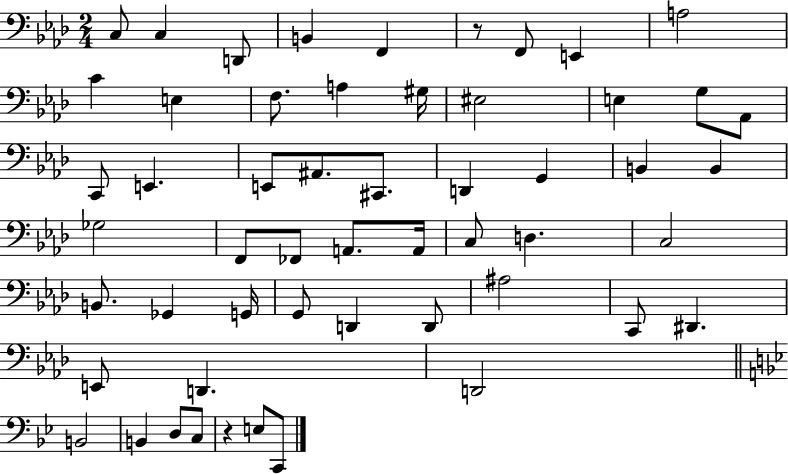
C3/e C3/q D2/e B2/q F2/q R/e F2/e E2/q A3/h C4/q E3/q F3/e. A3/q G#3/s E#3/h E3/q G3/e Ab2/e C2/e E2/q. E2/e A#2/e. C#2/e. D2/q G2/q B2/q B2/q Gb3/h F2/e Fb2/e A2/e. A2/s C3/e D3/q. C3/h B2/e. Gb2/q G2/s G2/e D2/q D2/e A#3/h C2/e D#2/q. E2/e D2/q. D2/h B2/h B2/q D3/e C3/e R/q E3/e C2/e